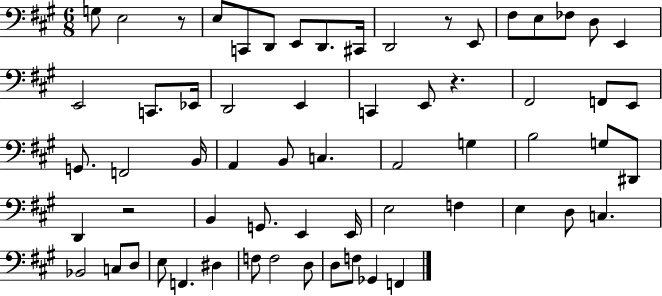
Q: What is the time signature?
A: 6/8